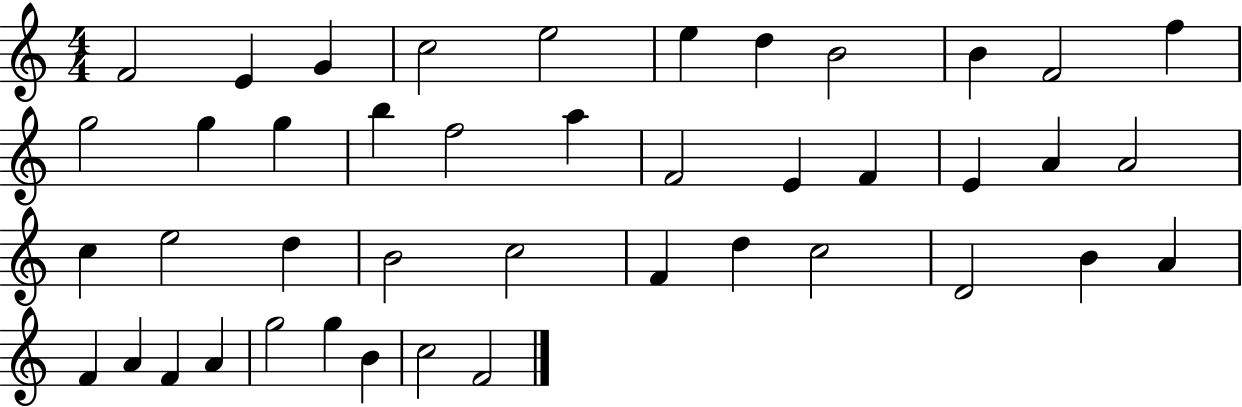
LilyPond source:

{
  \clef treble
  \numericTimeSignature
  \time 4/4
  \key c \major
  f'2 e'4 g'4 | c''2 e''2 | e''4 d''4 b'2 | b'4 f'2 f''4 | \break g''2 g''4 g''4 | b''4 f''2 a''4 | f'2 e'4 f'4 | e'4 a'4 a'2 | \break c''4 e''2 d''4 | b'2 c''2 | f'4 d''4 c''2 | d'2 b'4 a'4 | \break f'4 a'4 f'4 a'4 | g''2 g''4 b'4 | c''2 f'2 | \bar "|."
}